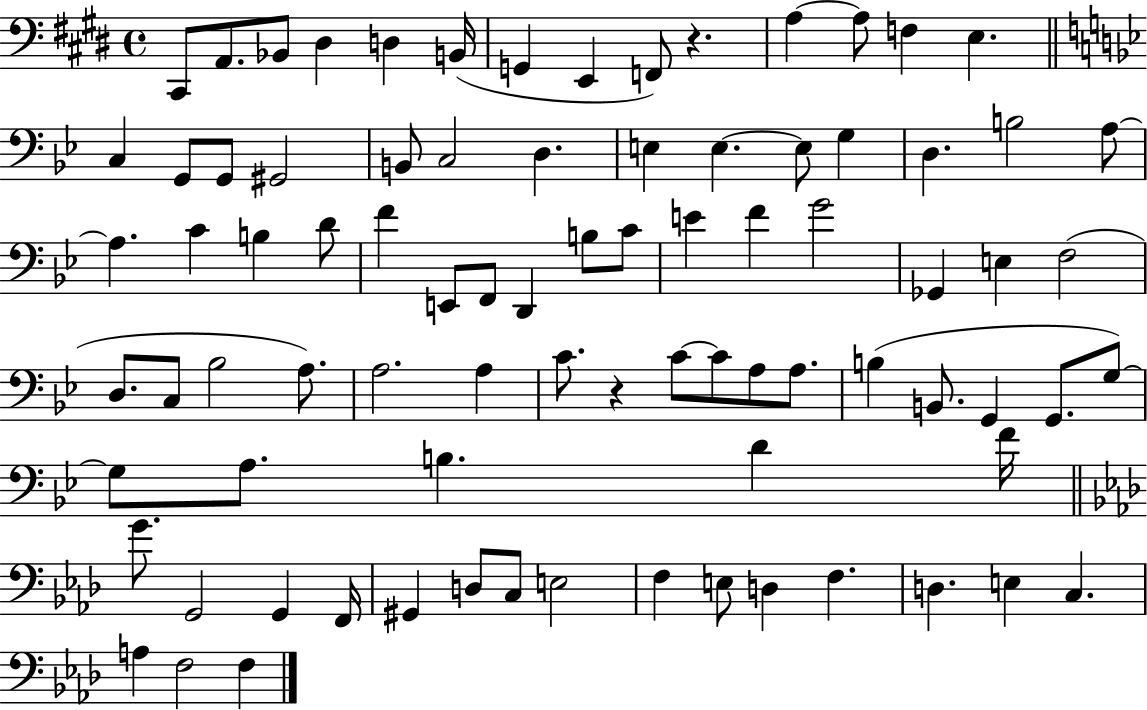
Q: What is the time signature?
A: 4/4